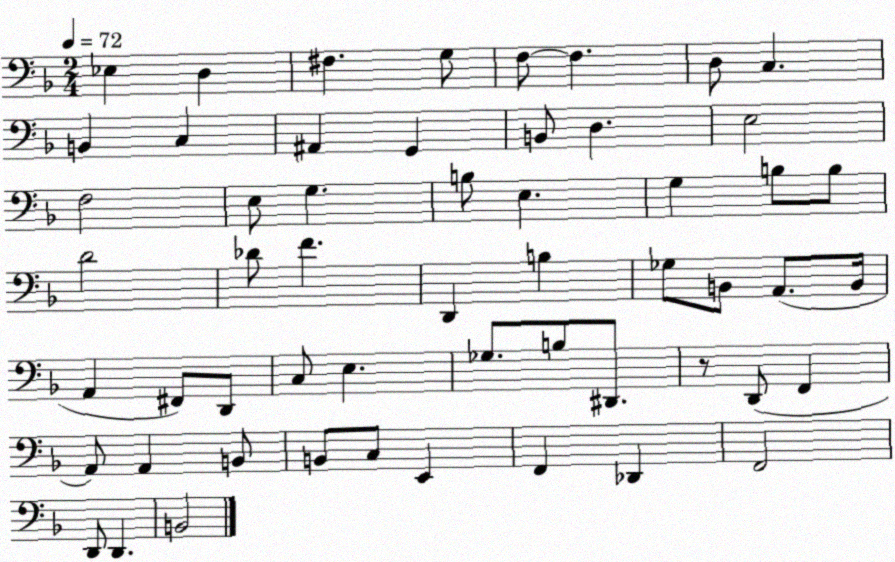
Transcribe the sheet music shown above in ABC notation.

X:1
T:
M:2/4
L:1/8
Q:1/4=72
K:F clef=bass
_E,2 D,2 | ^F,3 G, | F,- F,3 | D, C,3 |
=B,,2 C,2 | ^A,,2 G,,2 | =B,, D,3 | E,4 |
F,4 | E, G,3 | =B, E,3 | G,2 =B, =B, |
D4 | _D F3 | D,,2 =B,2 | _G, =B,, (A,,3/2 =B,,/2 |
A,,2 ^F,,) D,, | C, E,3 | _G,3/2 =B, ^D,,3/2 | z (D,, F,,2 |
A,,) A,,2 =B,, | =B,, C, E,,2 | F,,2 _D,,2 | F,,4 |
D,, D,,3 | =B,,4 |]